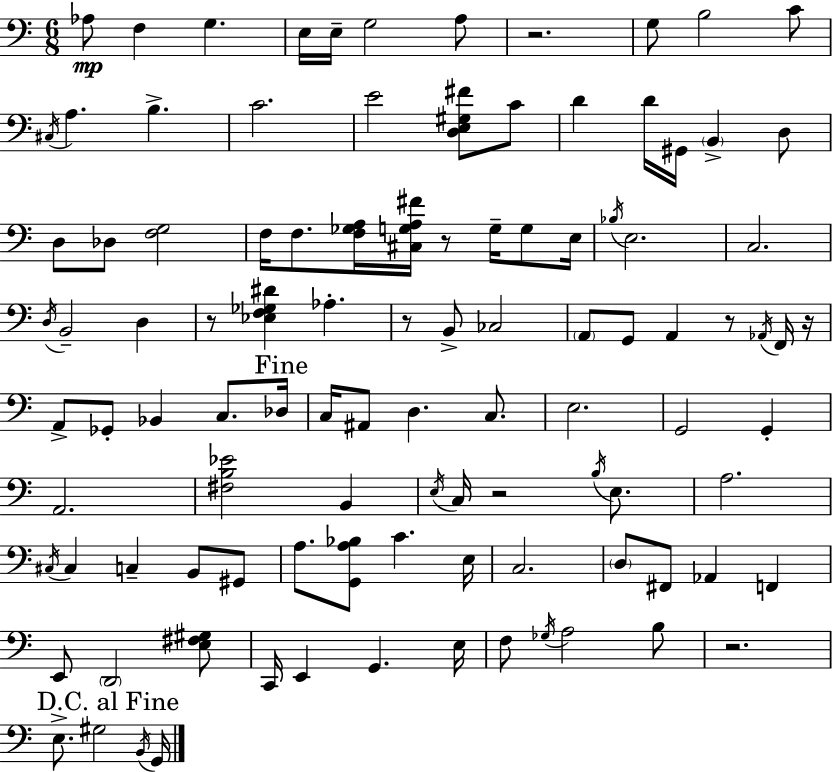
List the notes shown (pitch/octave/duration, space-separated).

Ab3/e F3/q G3/q. E3/s E3/s G3/h A3/e R/h. G3/e B3/h C4/e {C#3/s} A3/q. B3/q. C4/h. E4/h [D3,E3,G#3,F#4]/e C4/e D4/q D4/s G#2/s B2/q D3/e D3/e Db3/e [F3,G3]/h F3/s F3/e. [F3,Gb3,A3]/s [C#3,G3,A3,F#4]/s R/e G3/s G3/e E3/s {Bb3/s} E3/h. C3/h. {D3/s} B2/h D3/q R/e [Eb3,F3,Gb3,D#4]/q Ab3/q. R/e B2/e Cb3/h A2/e G2/e A2/q R/e {Ab2/s} F2/s R/s A2/e Gb2/e Bb2/q C3/e. Db3/s C3/s A#2/e D3/q. C3/e. E3/h. G2/h G2/q A2/h. [F#3,B3,Eb4]/h B2/q {E3/s} C3/s R/h {B3/s} E3/e. A3/h. {C#3/s} C#3/q C3/q B2/e G#2/e A3/e. [G2,A3,Bb3]/e C4/q. E3/s C3/h. D3/e F#2/e Ab2/q F2/q E2/e D2/h [E3,F#3,G#3]/e C2/s E2/q G2/q. E3/s F3/e {Gb3/s} A3/h B3/e R/h. E3/e. G#3/h {B2/s} G2/s